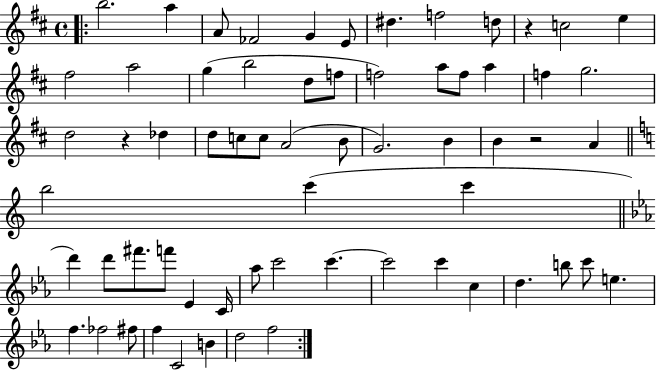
X:1
T:
M:C
L:1/8
K:D
|: b6 a2 | A _F4 G2 E | ^d3 =f4 =d | z2 =c4 e2 |
f4 a4 | (g2 b4 d =f | =f4) a =f a2 | =f2 g6 |
d4 z2 _d2 | d =c =c (A4 B | G6) B2 | B2 z4 A2 ||
K:Am
b4 (c'2 c'2 ||
K:Cm
d'2) d' ^f'3/2 =f' E2 C/2 | a c'4 c'3- | c'4 c'2 c2 | d3 =b c' =e3 |
f3 _f4 ^f | f2 C4 =B2 | d4 f4 :|